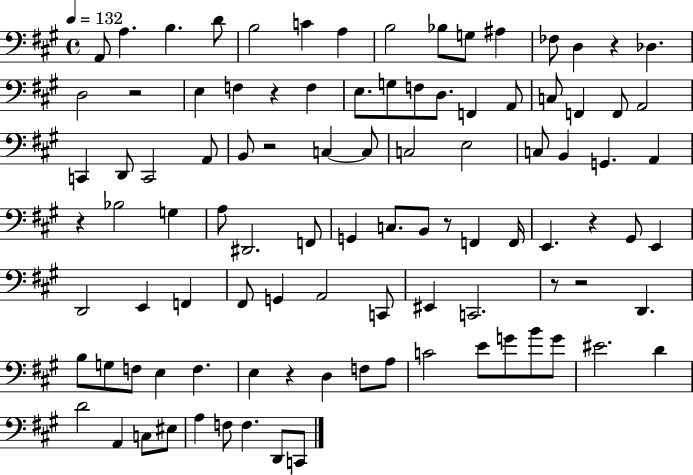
A2/e A3/q. B3/q. D4/e B3/h C4/q A3/q B3/h Bb3/e G3/e A#3/q Fb3/e D3/q R/q Db3/q. D3/h R/h E3/q F3/q R/q F3/q E3/e. G3/e F3/e D3/e. F2/q A2/e C3/e F2/q F2/e A2/h C2/q D2/e C2/h A2/e B2/e R/h C3/q C3/e C3/h E3/h C3/e B2/q G2/q. A2/q R/q Bb3/h G3/q A3/e D#2/h. F2/e G2/q C3/e. B2/e R/e F2/q F2/s E2/q. R/q G#2/e E2/q D2/h E2/q F2/q F#2/e G2/q A2/h C2/e E#2/q C2/h. R/e R/h D2/q. B3/e G3/e F3/e E3/q F3/q. E3/q R/q D3/q F3/e A3/e C4/h E4/e G4/e B4/e G4/e E#4/h. D4/q D4/h A2/q C3/e E#3/e A3/q F3/e F3/q. D2/e C2/e